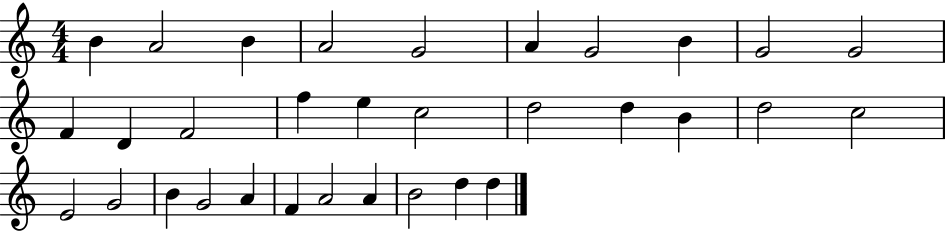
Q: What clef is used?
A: treble